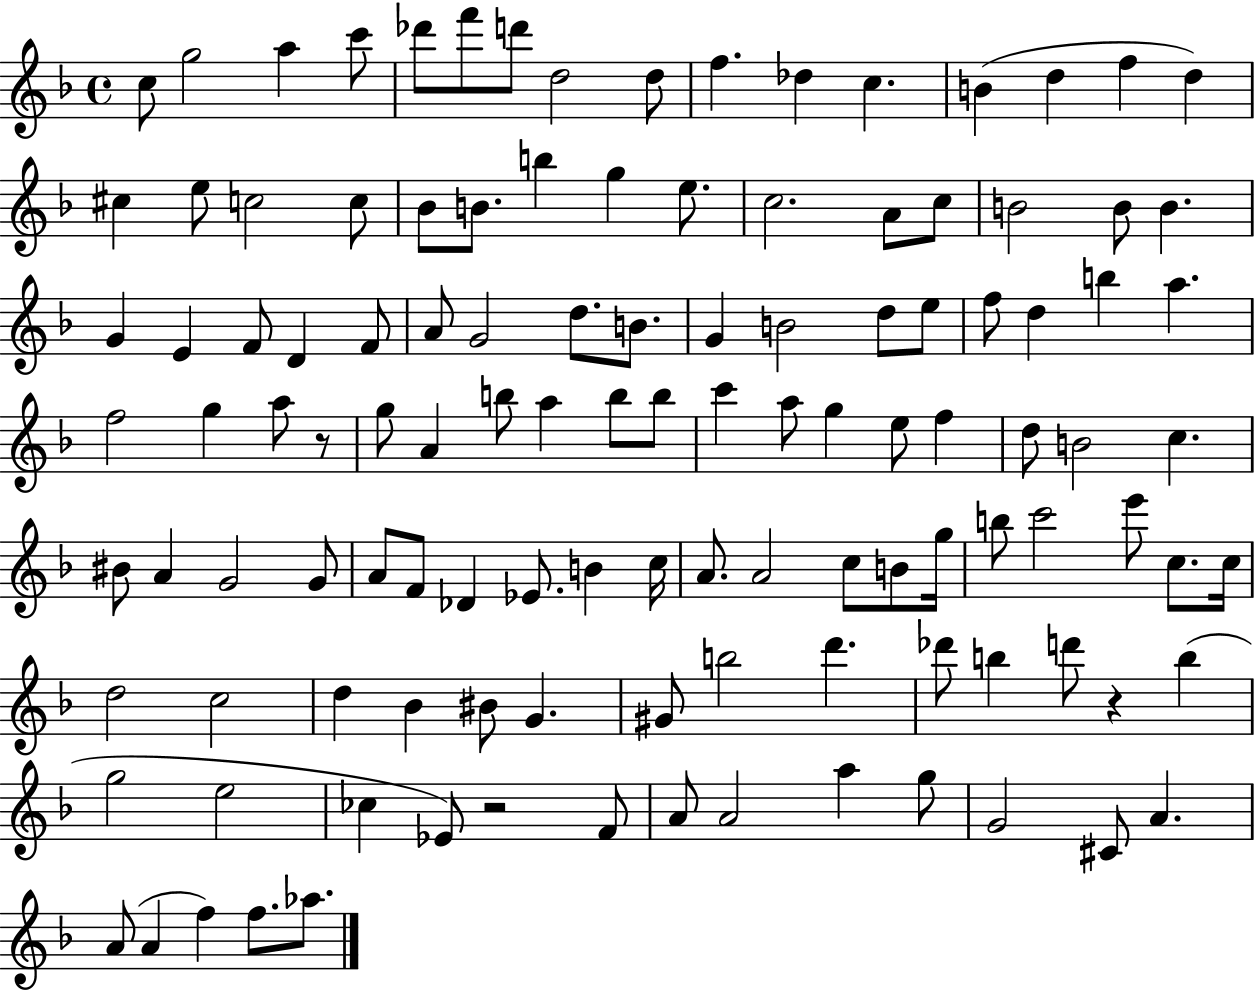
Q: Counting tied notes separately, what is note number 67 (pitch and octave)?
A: A4